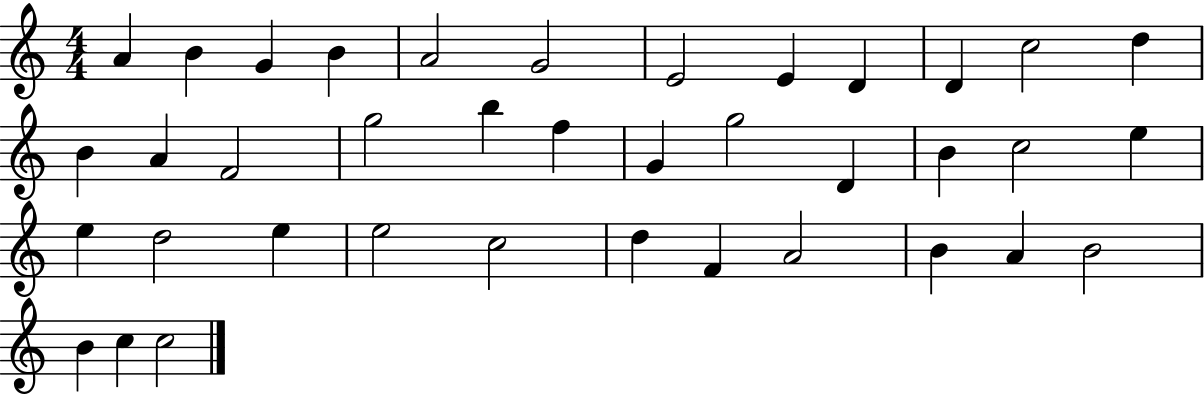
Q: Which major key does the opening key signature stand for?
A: C major